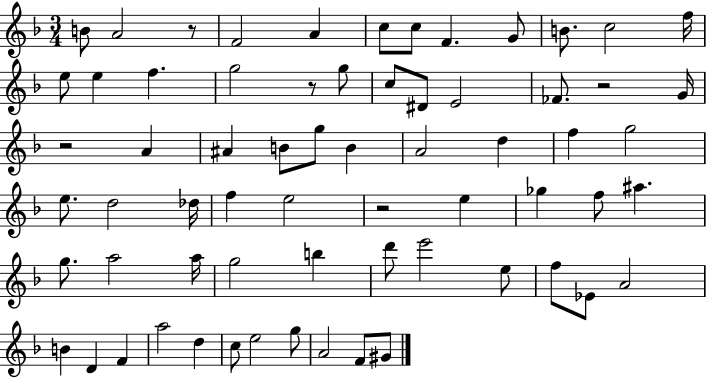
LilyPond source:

{
  \clef treble
  \numericTimeSignature
  \time 3/4
  \key f \major
  b'8 a'2 r8 | f'2 a'4 | c''8 c''8 f'4. g'8 | b'8. c''2 f''16 | \break e''8 e''4 f''4. | g''2 r8 g''8 | c''8 dis'8 e'2 | fes'8. r2 g'16 | \break r2 a'4 | ais'4 b'8 g''8 b'4 | a'2 d''4 | f''4 g''2 | \break e''8. d''2 des''16 | f''4 e''2 | r2 e''4 | ges''4 f''8 ais''4. | \break g''8. a''2 a''16 | g''2 b''4 | d'''8 e'''2 e''8 | f''8 ees'8 a'2 | \break b'4 d'4 f'4 | a''2 d''4 | c''8 e''2 g''8 | a'2 f'8 gis'8 | \break \bar "|."
}